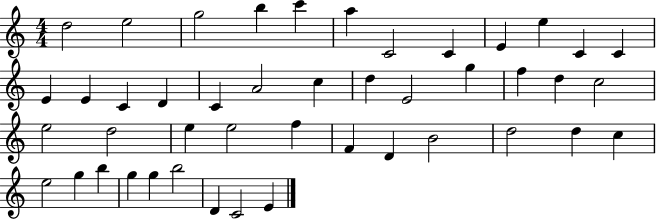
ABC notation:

X:1
T:
M:4/4
L:1/8
K:C
d4 e4 | g4 b2 c'2 | a2 C4 C2 | E2 e2 C2 C2 |
E2 E2 C2 D2 | C2 A4 c2 | d2 E4 g2 | f2 d2 c4 |
e4 d4 | e2 e4 f2 | F2 D2 B4 | d4 d2 c2 |
e4 g2 b2 | g2 g2 b4 | D2 C4 E2 |]